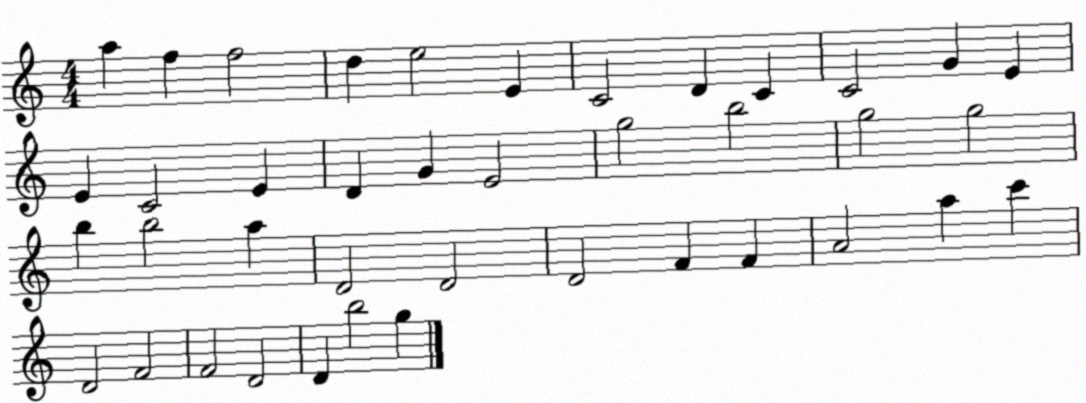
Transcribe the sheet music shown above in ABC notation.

X:1
T:
M:4/4
L:1/8
K:C
a2 f2 f4 | d2 e4 E2 | C4 D2 C2 | C4 G2 E2 |
E2 C4 E2 | D2 G2 E4 | g4 b4 | g4 g4 |
b2 b4 a2 | D4 D4 | D4 F2 F2 | A4 a2 c'2 |
D4 F4 | F4 D4 | D2 b4 g2 |]